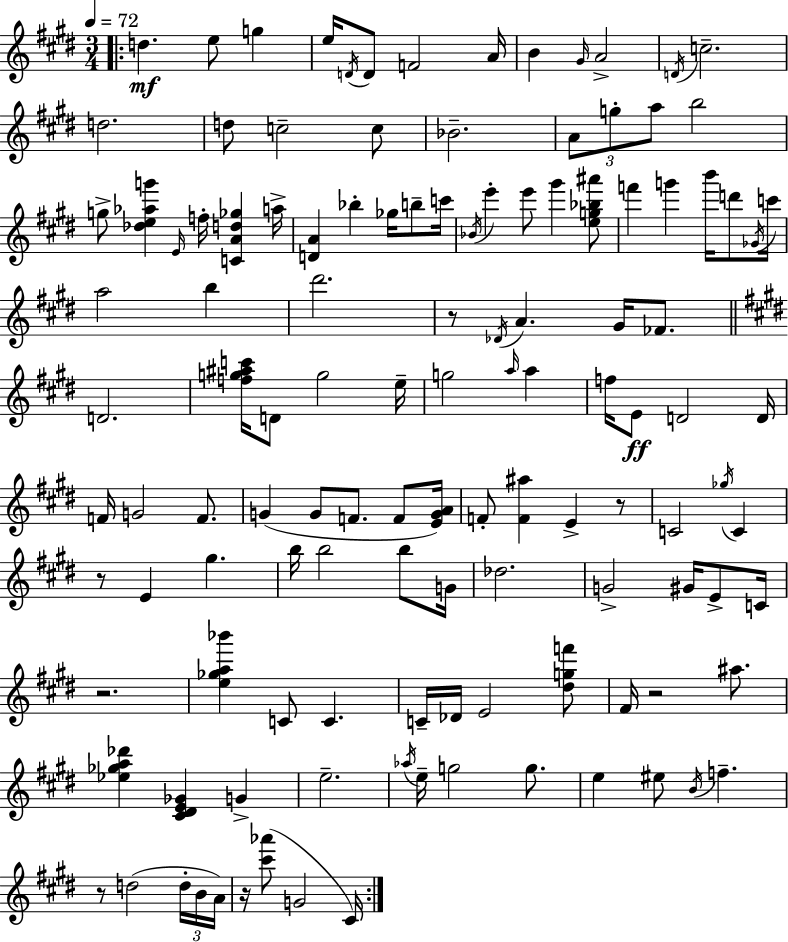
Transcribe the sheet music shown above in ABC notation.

X:1
T:
M:3/4
L:1/8
Q:1/4=72
K:E
|: !mf!=d3 e =g2 | e/2 {/=D/2} =D =F4 A/2 | B2 {G/2} !accent!A4 | {/=D/2} !tenuto!=c6 |
=d6 | =d !tenuto!=c4 =c | !tenuto!_B6 | (3A .=g a b4 |
!accent!=g [_de_a=g']2 {E/2} .=f/2 [=C=A=d_g]2 !accent!=a/2 | [=DA]2 ._b2 _g/2 !tenuto!=b =c'/2 | {/_B/2} .e'2 e' g'2 [e=g_b^a'] | =f'2 =g'2 b'/2 =d' {/_G/2} =c'/2 |
a4 b2 | d'6 | z {/_D/2} A3 G/2 _F3/2 ||
K:E
=D6 | [=f=g^a=c']/2 =D =g4 !tenuto!e/2 | =g4 {a/2} a2 | =f/2 !ff!E =D4 =D/2 |
=F/2 =G4 =F3/2 | (=G2 =G =F3/2 =F [E=GA]/2) | .=F [=F^a]2 !accent!E2 z | =C4 {/_g/2} =C2 |
z E2 g3 | b/2 b4 b =G/2 | _d6 | !accent!=G4 ^G/2 !accent!E =C/2 |
z6 | [e_ga_b']2 =C =C3 | !tenuto!=C/2 _D/2 E4 [^d=g=f'] | F/2 z4 ^a3/2 |
[_e_ga_d']2 [C^D=E_G]2 !accent!=G2 | !tenuto!e6 | {/_a/2} !tenuto!e/2 =g4 =g3/2 | e2 ^e {/B/2} !tenuto!=f3 |
z (=d4 (3.=d/2 B/2 A/2) | z/2 ([c'_a'] =G4 C/2) :|